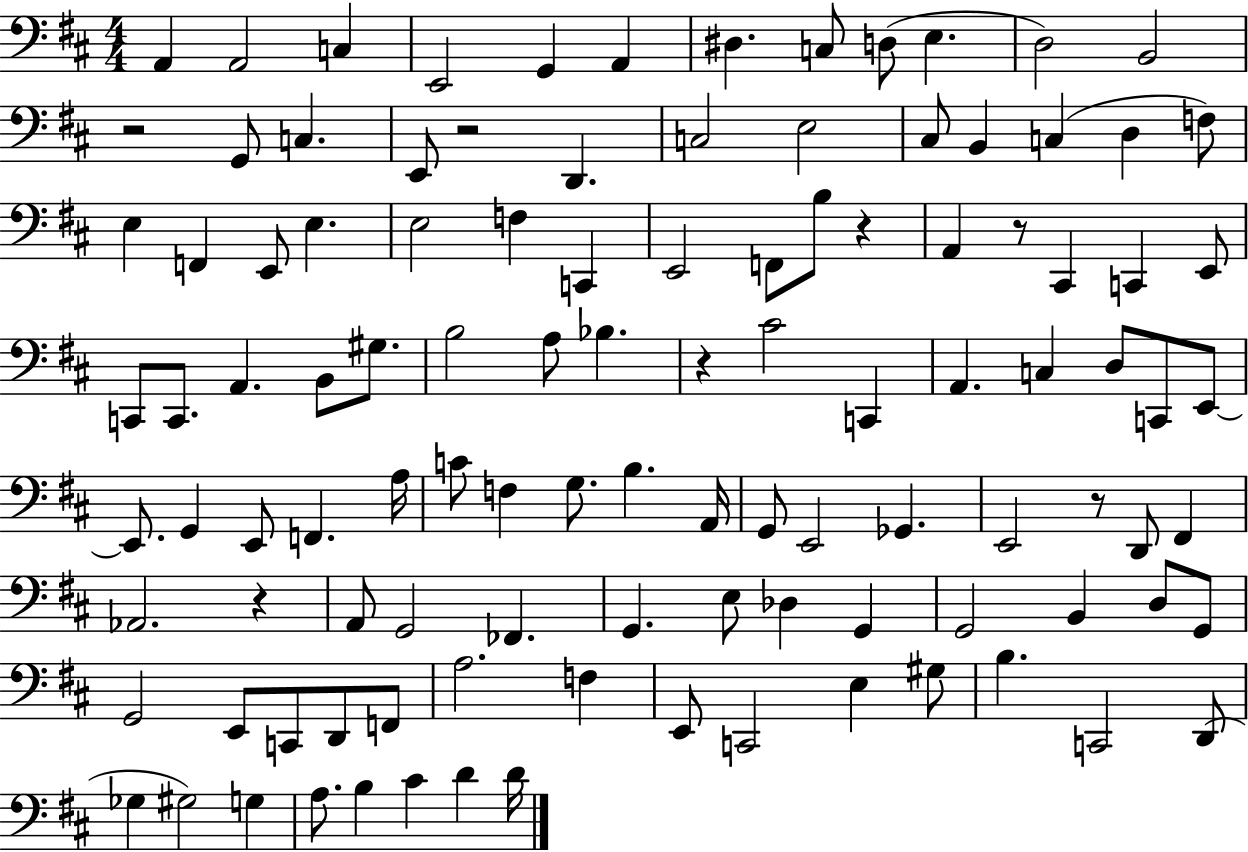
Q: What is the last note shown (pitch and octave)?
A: D4